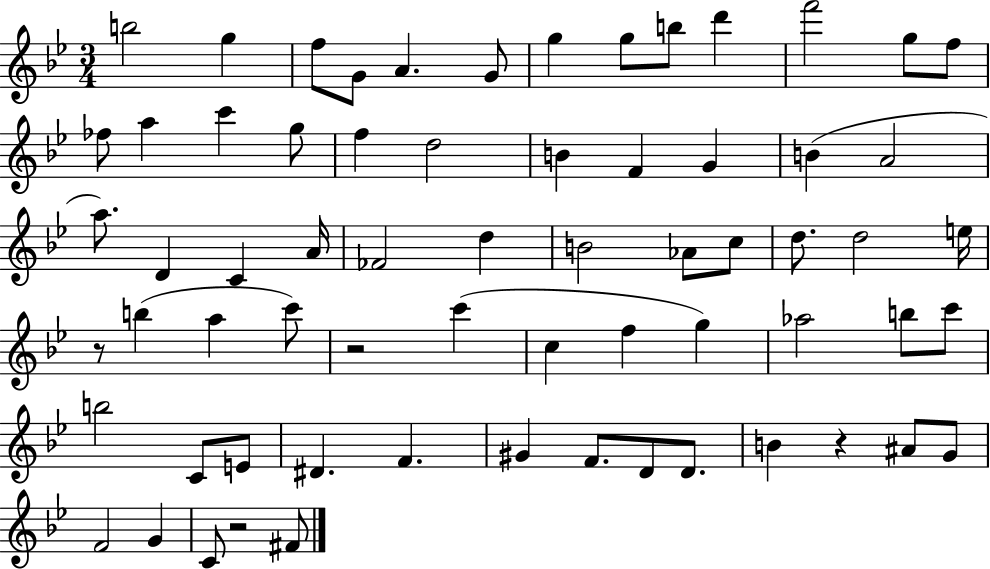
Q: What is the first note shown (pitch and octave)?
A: B5